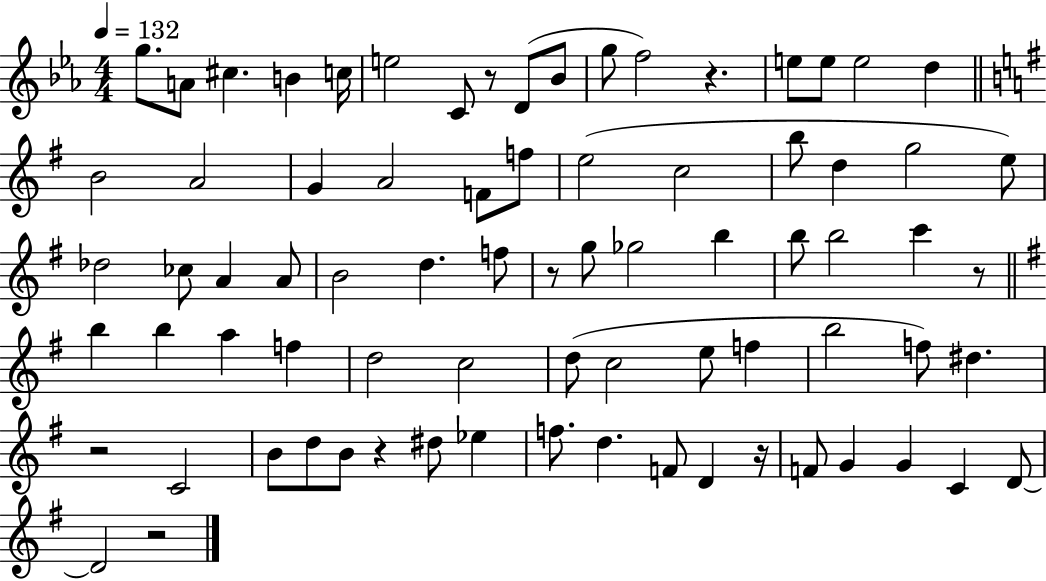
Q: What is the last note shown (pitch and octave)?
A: D4